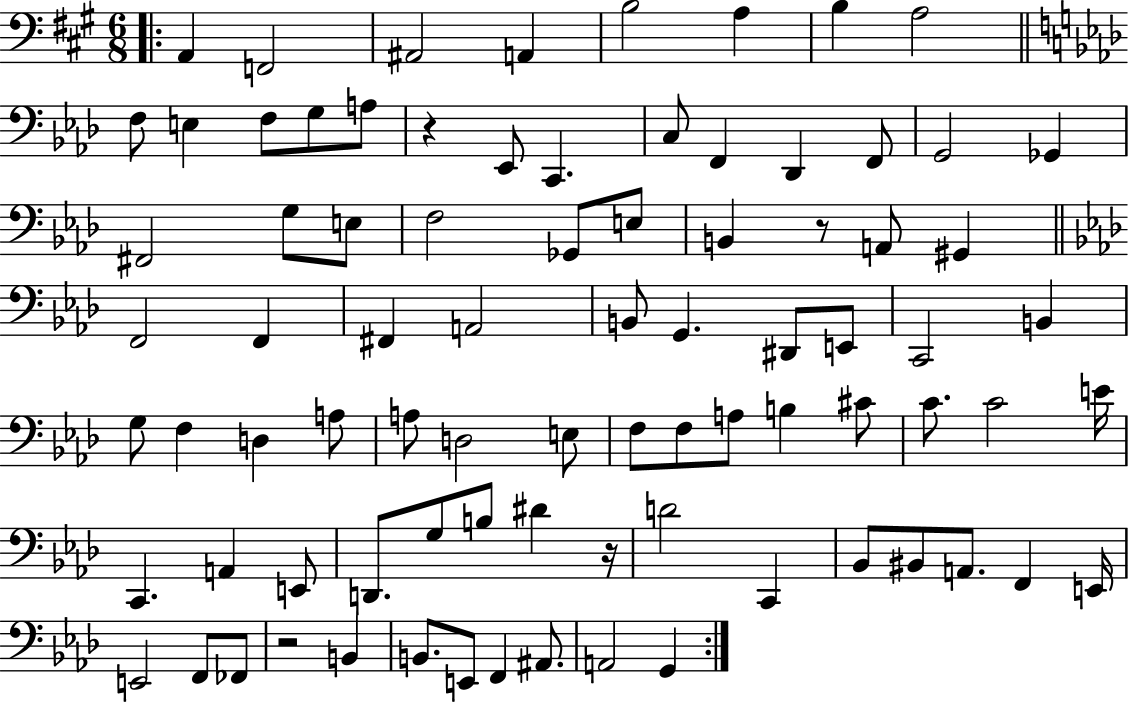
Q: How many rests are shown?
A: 4